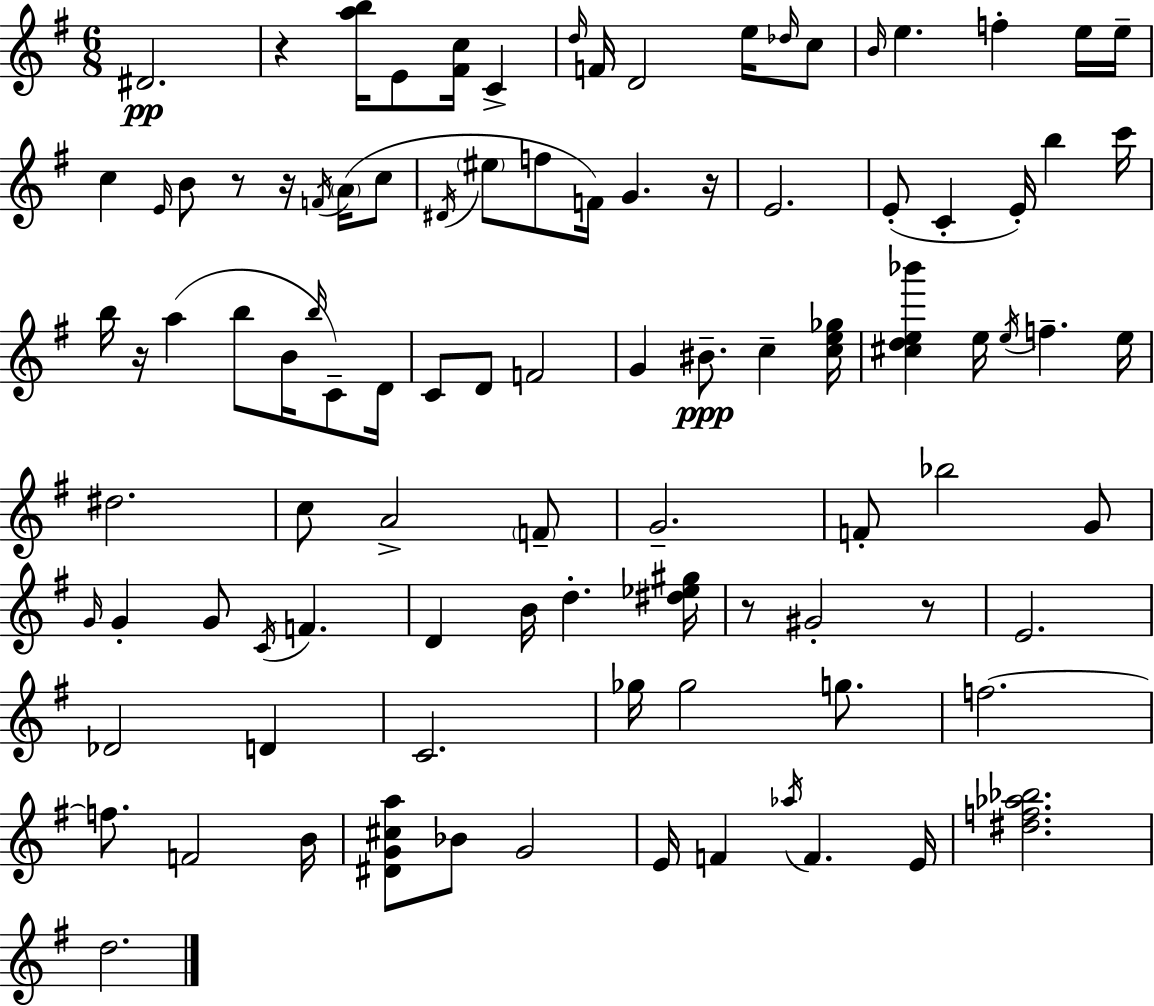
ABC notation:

X:1
T:
M:6/8
L:1/8
K:Em
!pp!^D6 | z2 [ab]/2 E [Fc]/2 !accent!C2 | {d/2} =F/2 D4 e/2 {_d/2} c | {B/2} e3 .=f2 e/2 !tenuto!e/2 |
c2 {E/2} B z z/2 {/=F/2} (A/2 c | {/^D/2} ^e =f =F/2) G3 z/2 | E6 | (.E .C2 .E/2) b2 c'/2 |
b/2 z/2 (a2 b B/2 {b/2} !tenuto!C) D/2 | C D =F4 | G2 !ppp!!tenuto!^B3/2 !tenuto!c2 [ce_g]/2 | [^cde_b']2 e/2 {/e/2} !tenuto!=f3 e/2 |
^d6 | c !accent!A4 !tenuto!=F | !tenuto!G6 | .=F _b4 G |
{G/2} .G2 G {/C/2} =F3 | D2 B/2 .d3 [^d_e^g]/2 | z .^G4 z | E6 |
_D4 =D2 | C6 | _g/2 _g4 =g3/2 | =f6- |
=f3/2 =F4 B/2 | [^DG^ca] _B G4 | E/2 =F2 {/_a/2} =F3 E/2 | [^d=f_a_b]6 |
d6 |]